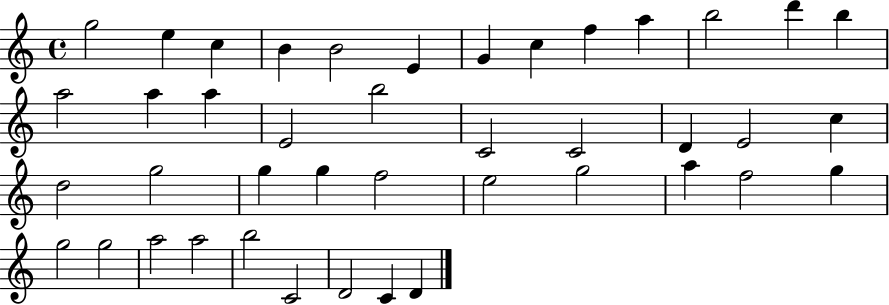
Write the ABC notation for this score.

X:1
T:
M:C
L:1/8
K:C
g4 e2 c2 | B2 B4 E2 | G2 c2 f2 a2 | b4 d'2 b2 |
a4 a2 a2 | E4 b4 | C4 C4 | D2 E4 c2 |
d4 g4 | g2 g2 f4 | e4 g4 | a2 f4 g2 |
g4 g4 | a4 a4 | b4 C4 | D4 C2 D2 |]